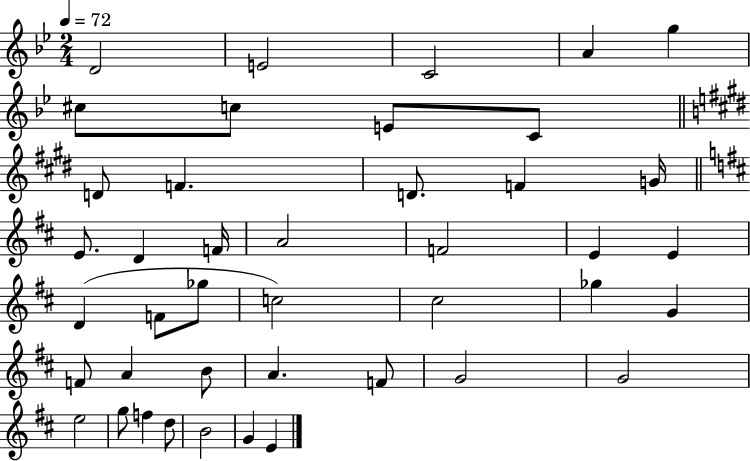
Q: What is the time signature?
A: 2/4